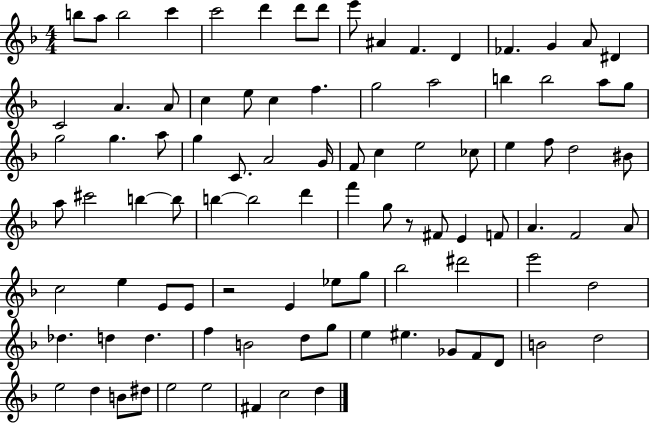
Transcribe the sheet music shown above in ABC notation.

X:1
T:
M:4/4
L:1/8
K:F
=b a =b4 c'2 | c'4 d'2 d' d' | e' ^A2 F3 D2 | _F3 G2 A ^D2 |
C4 A3 A | c2 e c2 f3 | g4 a4 | =b2 =b4 a g |
g4 g3 a | g2 C3/2 A4 G/2 | F c2 e4 _c | e2 f d4 ^B |
a ^c'4 =b2- =b | =b2- =b4 d'2 | f'2 g z ^F E2 =F | A3 F4 A |
c4 e2 E E | z4 E2 _e g | b4 ^d'4 | e'4 d4 |
_d3 =d2 =d3 | f2 =B4 d g | e2 ^e3 _G F D | =B4 d4 |
e4 d2 =B ^d | e4 e4 | ^F2 c4 d2 |]